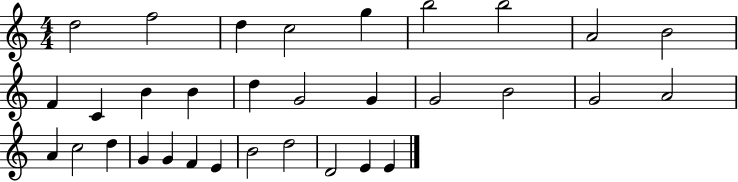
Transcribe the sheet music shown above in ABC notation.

X:1
T:
M:4/4
L:1/8
K:C
d4 f4 | d2 c4 g2 | b4 b4 | A4 B4 |
F2 C2 B2 B2 | d2 G4 G2 | G4 B4 | G4 A4 |
A2 c4 d2 | G2 G2 F2 E2 | B4 d4 | D4 E2 E2 |]